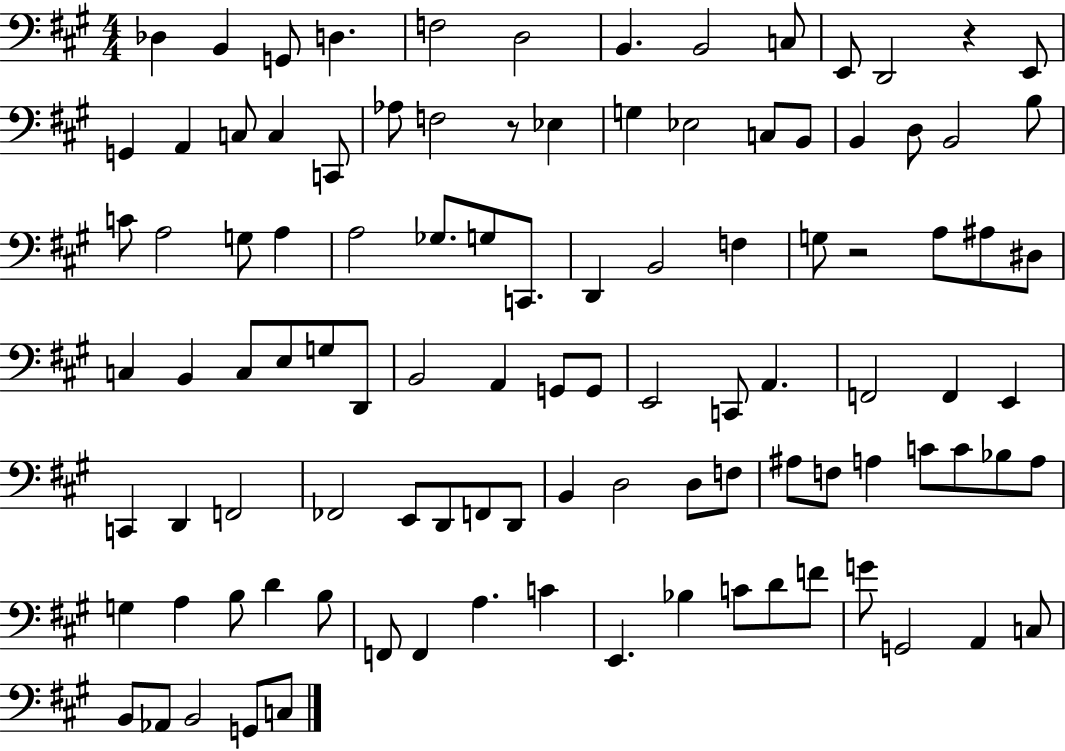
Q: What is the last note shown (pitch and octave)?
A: C3